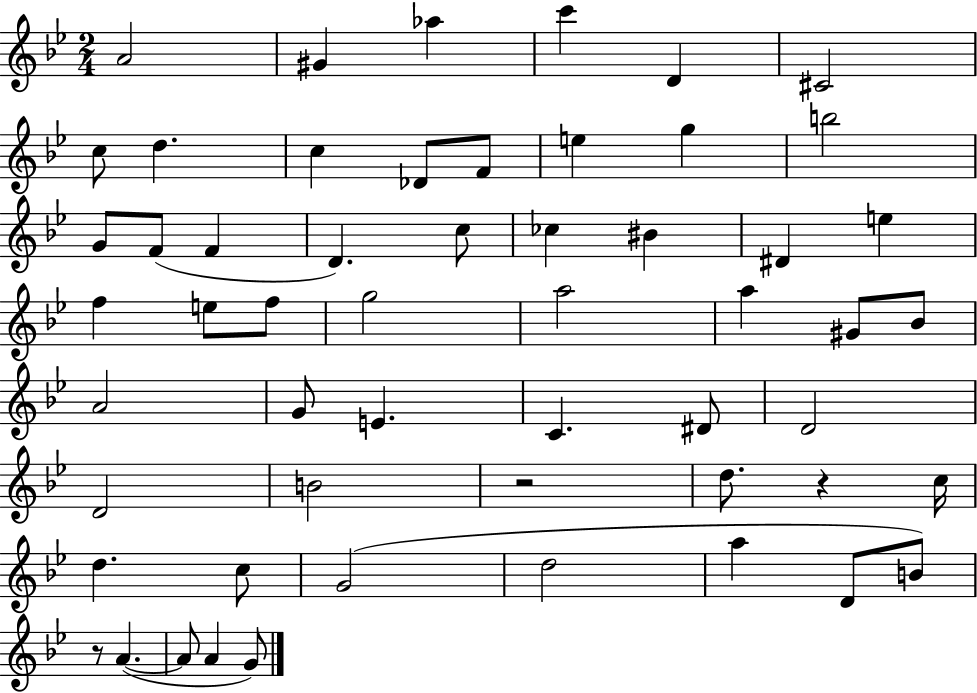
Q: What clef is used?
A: treble